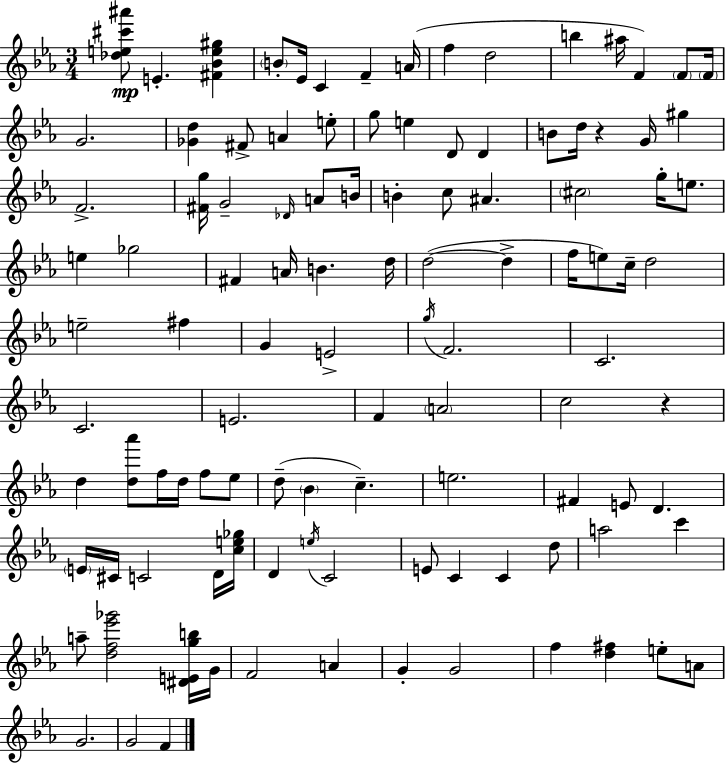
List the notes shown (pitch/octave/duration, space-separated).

[Db5,E5,C#6,A#6]/e E4/q. [F#4,Bb4,E5,G#5]/q B4/e Eb4/s C4/q F4/q A4/s F5/q D5/h B5/q A#5/s F4/q F4/e F4/s G4/h. [Gb4,D5]/q F#4/e A4/q E5/e G5/e E5/q D4/e D4/q B4/e D5/s R/q G4/s G#5/q F4/h. [F#4,G5]/s G4/h {Db4/s} A4/e B4/s B4/q C5/e A#4/q. C#5/h G5/s E5/e. E5/q Gb5/h F#4/q A4/s B4/q. D5/s D5/h D5/q F5/s E5/e C5/s D5/h E5/h F#5/q G4/q E4/h {G5/s} F4/h. C4/h. C4/h. E4/h. F4/q A4/h C5/h R/q D5/q [D5,Ab6]/e F5/s D5/s F5/e Eb5/e D5/e Bb4/q C5/q. E5/h. F#4/q E4/e D4/q. E4/s C#4/s C4/h D4/s [C5,E5,Gb5]/s D4/q {E5/s} C4/h E4/e C4/q C4/q D5/e A5/h C6/q A5/e [D5,F5,Eb6,Gb6]/h [D#4,E4,G5,B5]/s G4/s F4/h A4/q G4/q G4/h F5/q [D5,F#5]/q E5/e A4/e G4/h. G4/h F4/q